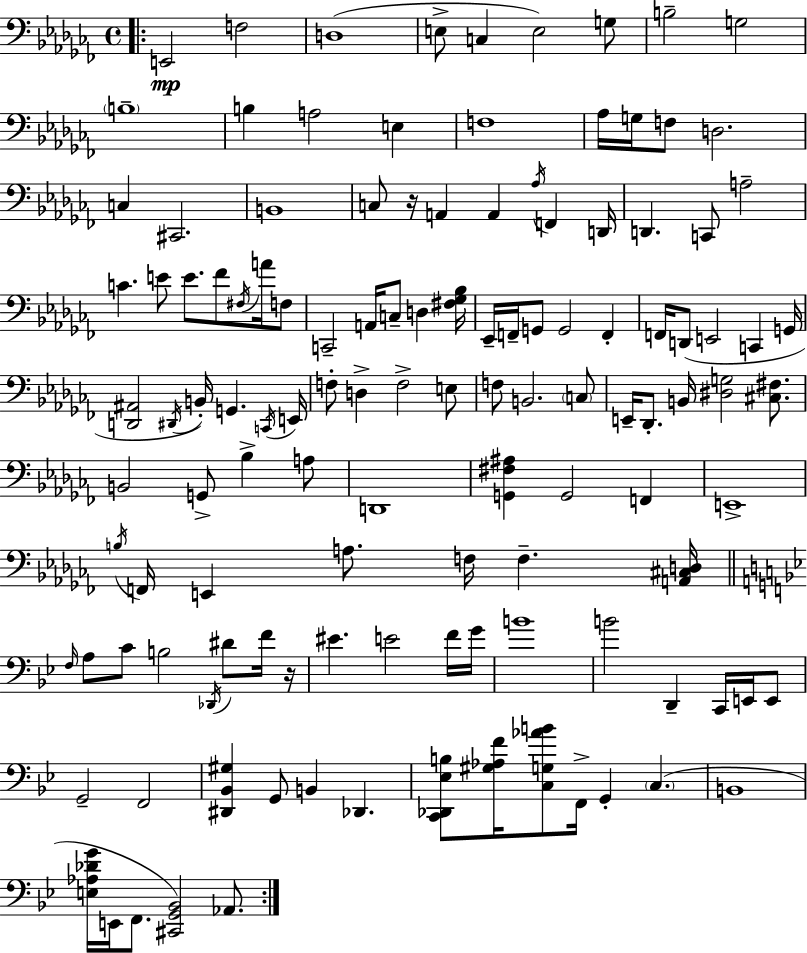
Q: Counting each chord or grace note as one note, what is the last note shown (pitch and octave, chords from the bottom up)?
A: Ab2